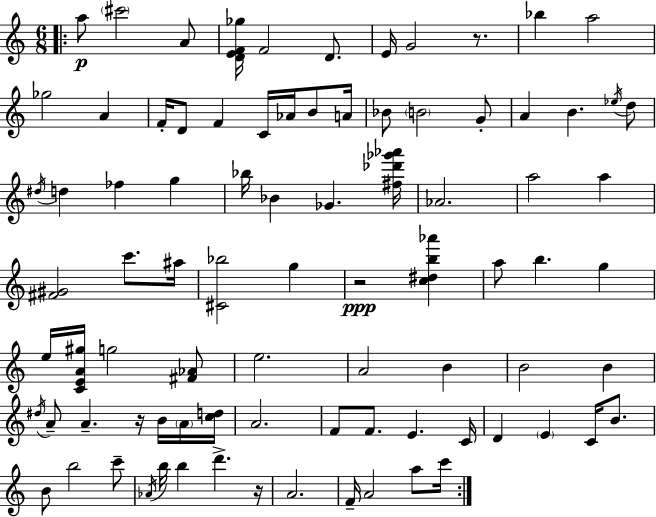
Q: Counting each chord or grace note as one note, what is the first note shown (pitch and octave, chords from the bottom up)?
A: A5